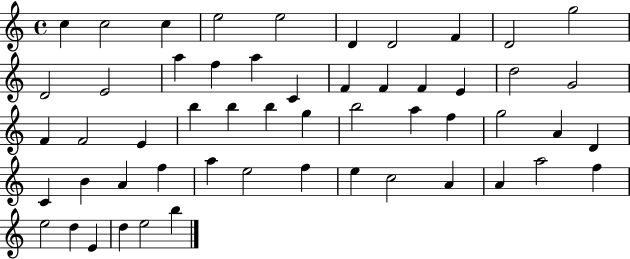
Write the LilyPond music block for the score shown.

{
  \clef treble
  \time 4/4
  \defaultTimeSignature
  \key c \major
  c''4 c''2 c''4 | e''2 e''2 | d'4 d'2 f'4 | d'2 g''2 | \break d'2 e'2 | a''4 f''4 a''4 c'4 | f'4 f'4 f'4 e'4 | d''2 g'2 | \break f'4 f'2 e'4 | b''4 b''4 b''4 g''4 | b''2 a''4 f''4 | g''2 a'4 d'4 | \break c'4 b'4 a'4 f''4 | a''4 e''2 f''4 | e''4 c''2 a'4 | a'4 a''2 f''4 | \break e''2 d''4 e'4 | d''4 e''2 b''4 | \bar "|."
}